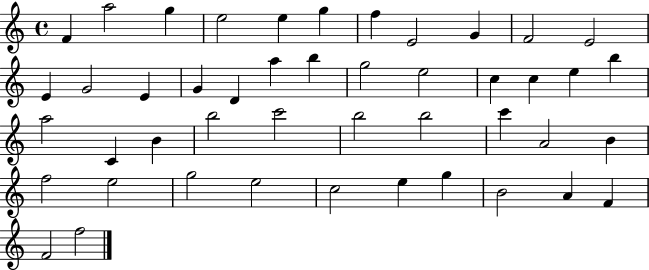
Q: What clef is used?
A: treble